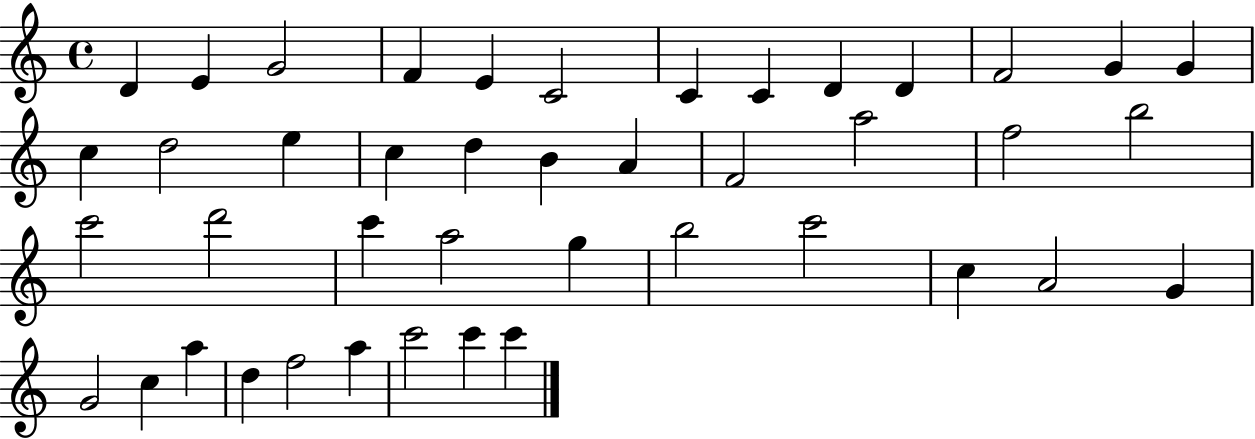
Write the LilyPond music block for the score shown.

{
  \clef treble
  \time 4/4
  \defaultTimeSignature
  \key c \major
  d'4 e'4 g'2 | f'4 e'4 c'2 | c'4 c'4 d'4 d'4 | f'2 g'4 g'4 | \break c''4 d''2 e''4 | c''4 d''4 b'4 a'4 | f'2 a''2 | f''2 b''2 | \break c'''2 d'''2 | c'''4 a''2 g''4 | b''2 c'''2 | c''4 a'2 g'4 | \break g'2 c''4 a''4 | d''4 f''2 a''4 | c'''2 c'''4 c'''4 | \bar "|."
}